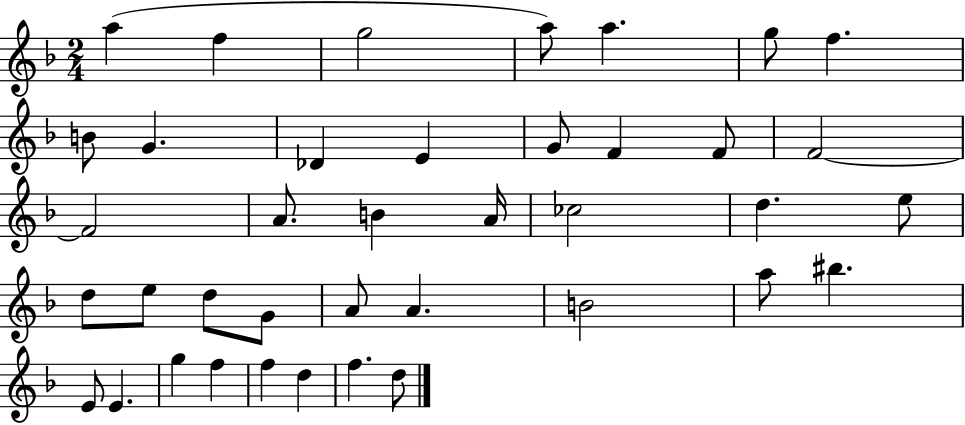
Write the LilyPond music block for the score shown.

{
  \clef treble
  \numericTimeSignature
  \time 2/4
  \key f \major
  a''4( f''4 | g''2 | a''8) a''4. | g''8 f''4. | \break b'8 g'4. | des'4 e'4 | g'8 f'4 f'8 | f'2~ | \break f'2 | a'8. b'4 a'16 | ces''2 | d''4. e''8 | \break d''8 e''8 d''8 g'8 | a'8 a'4. | b'2 | a''8 bis''4. | \break e'8 e'4. | g''4 f''4 | f''4 d''4 | f''4. d''8 | \break \bar "|."
}